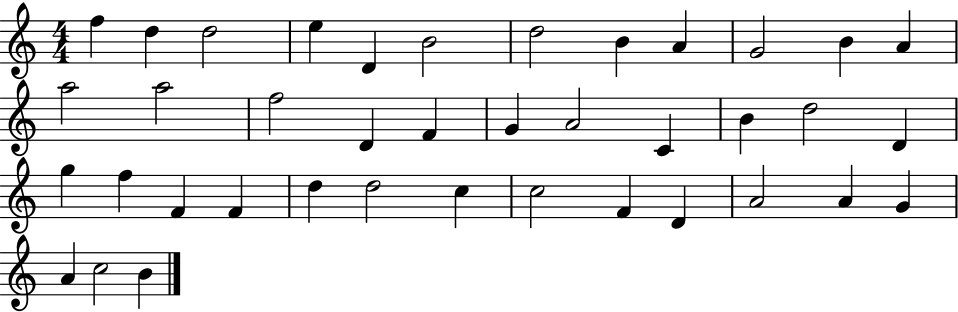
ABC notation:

X:1
T:
M:4/4
L:1/8
K:C
f2 d2 d4 | e2 D2 B4 | d4 B2 A2 | G4 B2 A2 |
a4 a4 | f4 D2 F2 | G2 A4 C2 | B2 d4 D2 |
g2 f2 F2 F2 | d2 d4 c2 | c4 F2 D2 | A4 A2 G2 |
A2 c4 B2 |]